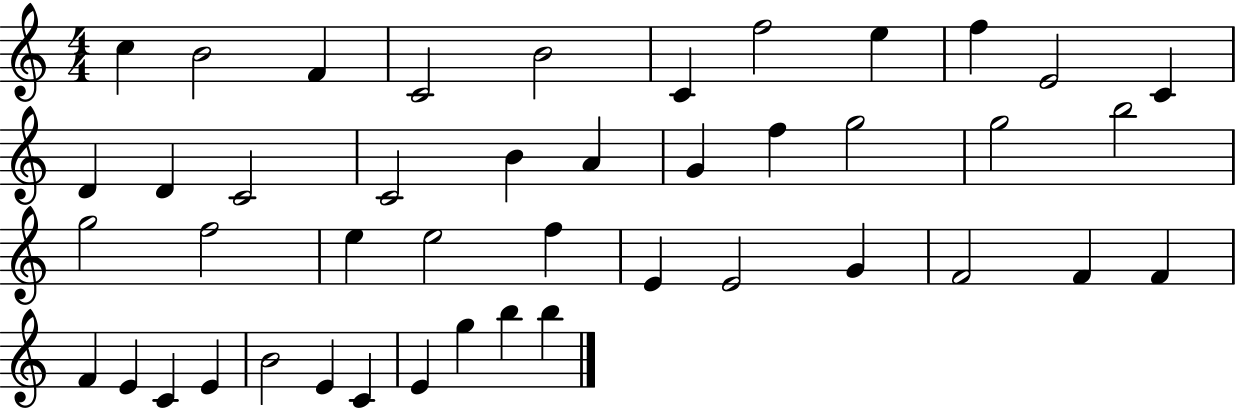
{
  \clef treble
  \numericTimeSignature
  \time 4/4
  \key c \major
  c''4 b'2 f'4 | c'2 b'2 | c'4 f''2 e''4 | f''4 e'2 c'4 | \break d'4 d'4 c'2 | c'2 b'4 a'4 | g'4 f''4 g''2 | g''2 b''2 | \break g''2 f''2 | e''4 e''2 f''4 | e'4 e'2 g'4 | f'2 f'4 f'4 | \break f'4 e'4 c'4 e'4 | b'2 e'4 c'4 | e'4 g''4 b''4 b''4 | \bar "|."
}